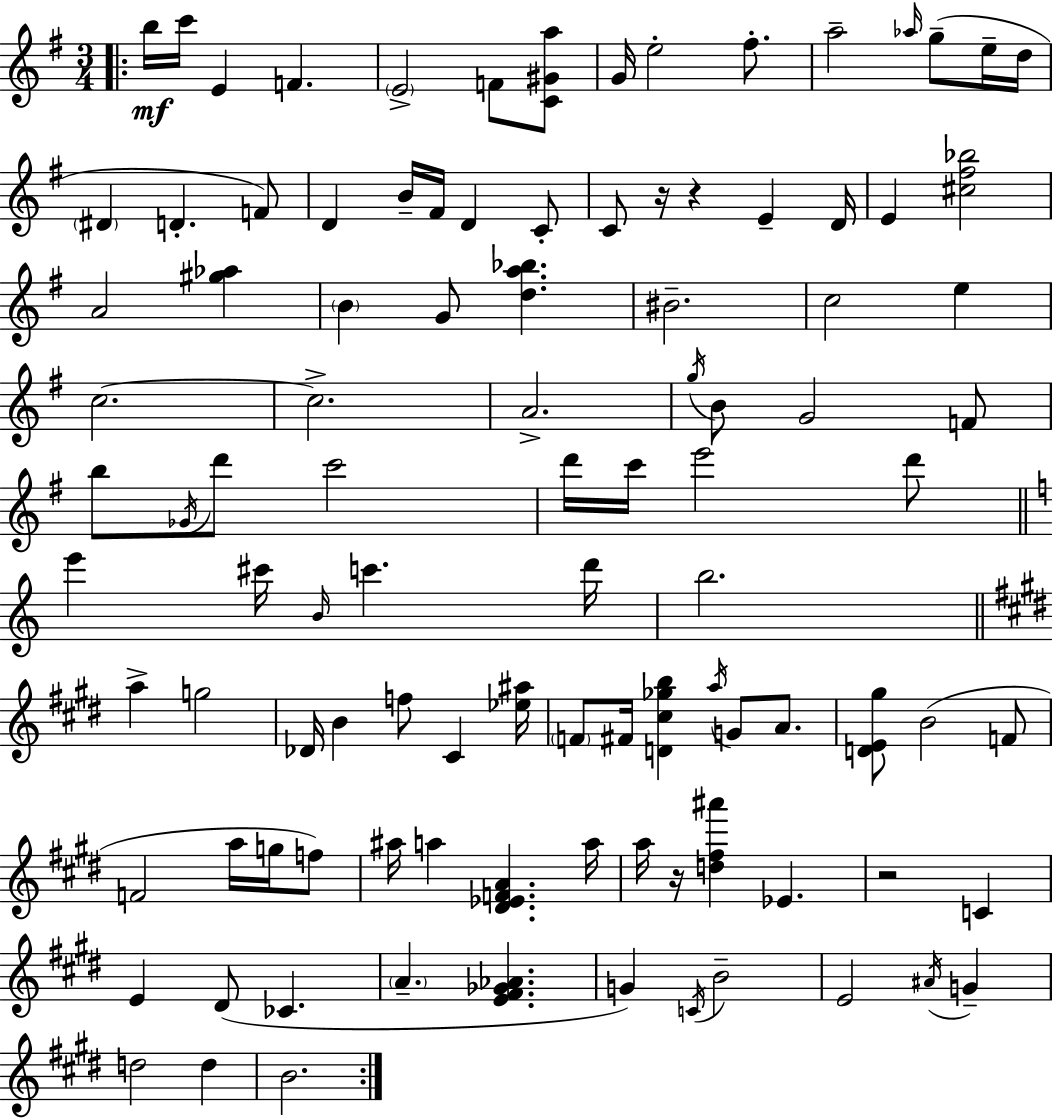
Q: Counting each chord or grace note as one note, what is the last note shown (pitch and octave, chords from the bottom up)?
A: B4